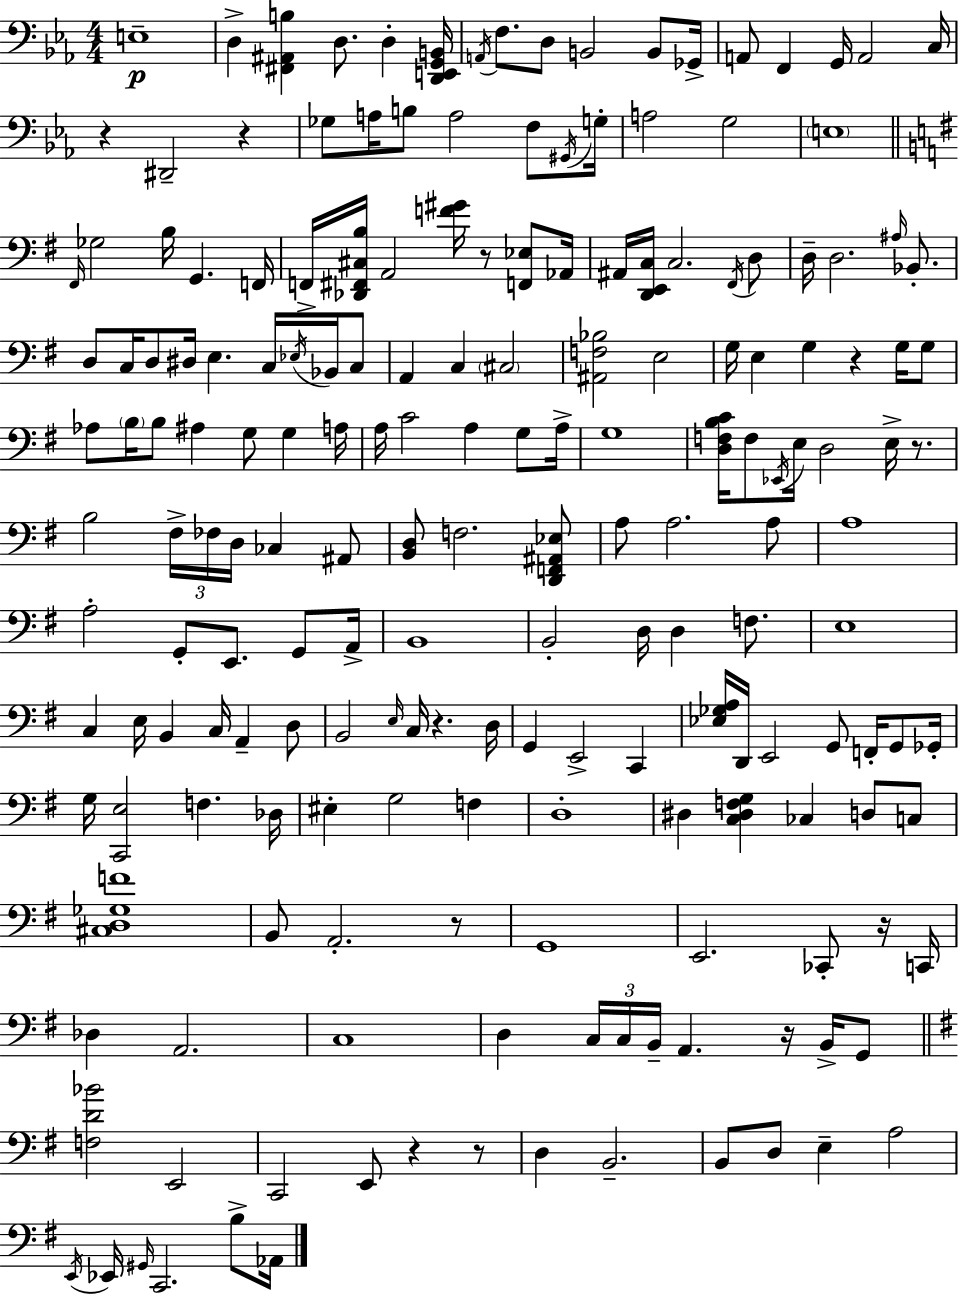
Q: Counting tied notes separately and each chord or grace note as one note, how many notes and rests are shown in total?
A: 187